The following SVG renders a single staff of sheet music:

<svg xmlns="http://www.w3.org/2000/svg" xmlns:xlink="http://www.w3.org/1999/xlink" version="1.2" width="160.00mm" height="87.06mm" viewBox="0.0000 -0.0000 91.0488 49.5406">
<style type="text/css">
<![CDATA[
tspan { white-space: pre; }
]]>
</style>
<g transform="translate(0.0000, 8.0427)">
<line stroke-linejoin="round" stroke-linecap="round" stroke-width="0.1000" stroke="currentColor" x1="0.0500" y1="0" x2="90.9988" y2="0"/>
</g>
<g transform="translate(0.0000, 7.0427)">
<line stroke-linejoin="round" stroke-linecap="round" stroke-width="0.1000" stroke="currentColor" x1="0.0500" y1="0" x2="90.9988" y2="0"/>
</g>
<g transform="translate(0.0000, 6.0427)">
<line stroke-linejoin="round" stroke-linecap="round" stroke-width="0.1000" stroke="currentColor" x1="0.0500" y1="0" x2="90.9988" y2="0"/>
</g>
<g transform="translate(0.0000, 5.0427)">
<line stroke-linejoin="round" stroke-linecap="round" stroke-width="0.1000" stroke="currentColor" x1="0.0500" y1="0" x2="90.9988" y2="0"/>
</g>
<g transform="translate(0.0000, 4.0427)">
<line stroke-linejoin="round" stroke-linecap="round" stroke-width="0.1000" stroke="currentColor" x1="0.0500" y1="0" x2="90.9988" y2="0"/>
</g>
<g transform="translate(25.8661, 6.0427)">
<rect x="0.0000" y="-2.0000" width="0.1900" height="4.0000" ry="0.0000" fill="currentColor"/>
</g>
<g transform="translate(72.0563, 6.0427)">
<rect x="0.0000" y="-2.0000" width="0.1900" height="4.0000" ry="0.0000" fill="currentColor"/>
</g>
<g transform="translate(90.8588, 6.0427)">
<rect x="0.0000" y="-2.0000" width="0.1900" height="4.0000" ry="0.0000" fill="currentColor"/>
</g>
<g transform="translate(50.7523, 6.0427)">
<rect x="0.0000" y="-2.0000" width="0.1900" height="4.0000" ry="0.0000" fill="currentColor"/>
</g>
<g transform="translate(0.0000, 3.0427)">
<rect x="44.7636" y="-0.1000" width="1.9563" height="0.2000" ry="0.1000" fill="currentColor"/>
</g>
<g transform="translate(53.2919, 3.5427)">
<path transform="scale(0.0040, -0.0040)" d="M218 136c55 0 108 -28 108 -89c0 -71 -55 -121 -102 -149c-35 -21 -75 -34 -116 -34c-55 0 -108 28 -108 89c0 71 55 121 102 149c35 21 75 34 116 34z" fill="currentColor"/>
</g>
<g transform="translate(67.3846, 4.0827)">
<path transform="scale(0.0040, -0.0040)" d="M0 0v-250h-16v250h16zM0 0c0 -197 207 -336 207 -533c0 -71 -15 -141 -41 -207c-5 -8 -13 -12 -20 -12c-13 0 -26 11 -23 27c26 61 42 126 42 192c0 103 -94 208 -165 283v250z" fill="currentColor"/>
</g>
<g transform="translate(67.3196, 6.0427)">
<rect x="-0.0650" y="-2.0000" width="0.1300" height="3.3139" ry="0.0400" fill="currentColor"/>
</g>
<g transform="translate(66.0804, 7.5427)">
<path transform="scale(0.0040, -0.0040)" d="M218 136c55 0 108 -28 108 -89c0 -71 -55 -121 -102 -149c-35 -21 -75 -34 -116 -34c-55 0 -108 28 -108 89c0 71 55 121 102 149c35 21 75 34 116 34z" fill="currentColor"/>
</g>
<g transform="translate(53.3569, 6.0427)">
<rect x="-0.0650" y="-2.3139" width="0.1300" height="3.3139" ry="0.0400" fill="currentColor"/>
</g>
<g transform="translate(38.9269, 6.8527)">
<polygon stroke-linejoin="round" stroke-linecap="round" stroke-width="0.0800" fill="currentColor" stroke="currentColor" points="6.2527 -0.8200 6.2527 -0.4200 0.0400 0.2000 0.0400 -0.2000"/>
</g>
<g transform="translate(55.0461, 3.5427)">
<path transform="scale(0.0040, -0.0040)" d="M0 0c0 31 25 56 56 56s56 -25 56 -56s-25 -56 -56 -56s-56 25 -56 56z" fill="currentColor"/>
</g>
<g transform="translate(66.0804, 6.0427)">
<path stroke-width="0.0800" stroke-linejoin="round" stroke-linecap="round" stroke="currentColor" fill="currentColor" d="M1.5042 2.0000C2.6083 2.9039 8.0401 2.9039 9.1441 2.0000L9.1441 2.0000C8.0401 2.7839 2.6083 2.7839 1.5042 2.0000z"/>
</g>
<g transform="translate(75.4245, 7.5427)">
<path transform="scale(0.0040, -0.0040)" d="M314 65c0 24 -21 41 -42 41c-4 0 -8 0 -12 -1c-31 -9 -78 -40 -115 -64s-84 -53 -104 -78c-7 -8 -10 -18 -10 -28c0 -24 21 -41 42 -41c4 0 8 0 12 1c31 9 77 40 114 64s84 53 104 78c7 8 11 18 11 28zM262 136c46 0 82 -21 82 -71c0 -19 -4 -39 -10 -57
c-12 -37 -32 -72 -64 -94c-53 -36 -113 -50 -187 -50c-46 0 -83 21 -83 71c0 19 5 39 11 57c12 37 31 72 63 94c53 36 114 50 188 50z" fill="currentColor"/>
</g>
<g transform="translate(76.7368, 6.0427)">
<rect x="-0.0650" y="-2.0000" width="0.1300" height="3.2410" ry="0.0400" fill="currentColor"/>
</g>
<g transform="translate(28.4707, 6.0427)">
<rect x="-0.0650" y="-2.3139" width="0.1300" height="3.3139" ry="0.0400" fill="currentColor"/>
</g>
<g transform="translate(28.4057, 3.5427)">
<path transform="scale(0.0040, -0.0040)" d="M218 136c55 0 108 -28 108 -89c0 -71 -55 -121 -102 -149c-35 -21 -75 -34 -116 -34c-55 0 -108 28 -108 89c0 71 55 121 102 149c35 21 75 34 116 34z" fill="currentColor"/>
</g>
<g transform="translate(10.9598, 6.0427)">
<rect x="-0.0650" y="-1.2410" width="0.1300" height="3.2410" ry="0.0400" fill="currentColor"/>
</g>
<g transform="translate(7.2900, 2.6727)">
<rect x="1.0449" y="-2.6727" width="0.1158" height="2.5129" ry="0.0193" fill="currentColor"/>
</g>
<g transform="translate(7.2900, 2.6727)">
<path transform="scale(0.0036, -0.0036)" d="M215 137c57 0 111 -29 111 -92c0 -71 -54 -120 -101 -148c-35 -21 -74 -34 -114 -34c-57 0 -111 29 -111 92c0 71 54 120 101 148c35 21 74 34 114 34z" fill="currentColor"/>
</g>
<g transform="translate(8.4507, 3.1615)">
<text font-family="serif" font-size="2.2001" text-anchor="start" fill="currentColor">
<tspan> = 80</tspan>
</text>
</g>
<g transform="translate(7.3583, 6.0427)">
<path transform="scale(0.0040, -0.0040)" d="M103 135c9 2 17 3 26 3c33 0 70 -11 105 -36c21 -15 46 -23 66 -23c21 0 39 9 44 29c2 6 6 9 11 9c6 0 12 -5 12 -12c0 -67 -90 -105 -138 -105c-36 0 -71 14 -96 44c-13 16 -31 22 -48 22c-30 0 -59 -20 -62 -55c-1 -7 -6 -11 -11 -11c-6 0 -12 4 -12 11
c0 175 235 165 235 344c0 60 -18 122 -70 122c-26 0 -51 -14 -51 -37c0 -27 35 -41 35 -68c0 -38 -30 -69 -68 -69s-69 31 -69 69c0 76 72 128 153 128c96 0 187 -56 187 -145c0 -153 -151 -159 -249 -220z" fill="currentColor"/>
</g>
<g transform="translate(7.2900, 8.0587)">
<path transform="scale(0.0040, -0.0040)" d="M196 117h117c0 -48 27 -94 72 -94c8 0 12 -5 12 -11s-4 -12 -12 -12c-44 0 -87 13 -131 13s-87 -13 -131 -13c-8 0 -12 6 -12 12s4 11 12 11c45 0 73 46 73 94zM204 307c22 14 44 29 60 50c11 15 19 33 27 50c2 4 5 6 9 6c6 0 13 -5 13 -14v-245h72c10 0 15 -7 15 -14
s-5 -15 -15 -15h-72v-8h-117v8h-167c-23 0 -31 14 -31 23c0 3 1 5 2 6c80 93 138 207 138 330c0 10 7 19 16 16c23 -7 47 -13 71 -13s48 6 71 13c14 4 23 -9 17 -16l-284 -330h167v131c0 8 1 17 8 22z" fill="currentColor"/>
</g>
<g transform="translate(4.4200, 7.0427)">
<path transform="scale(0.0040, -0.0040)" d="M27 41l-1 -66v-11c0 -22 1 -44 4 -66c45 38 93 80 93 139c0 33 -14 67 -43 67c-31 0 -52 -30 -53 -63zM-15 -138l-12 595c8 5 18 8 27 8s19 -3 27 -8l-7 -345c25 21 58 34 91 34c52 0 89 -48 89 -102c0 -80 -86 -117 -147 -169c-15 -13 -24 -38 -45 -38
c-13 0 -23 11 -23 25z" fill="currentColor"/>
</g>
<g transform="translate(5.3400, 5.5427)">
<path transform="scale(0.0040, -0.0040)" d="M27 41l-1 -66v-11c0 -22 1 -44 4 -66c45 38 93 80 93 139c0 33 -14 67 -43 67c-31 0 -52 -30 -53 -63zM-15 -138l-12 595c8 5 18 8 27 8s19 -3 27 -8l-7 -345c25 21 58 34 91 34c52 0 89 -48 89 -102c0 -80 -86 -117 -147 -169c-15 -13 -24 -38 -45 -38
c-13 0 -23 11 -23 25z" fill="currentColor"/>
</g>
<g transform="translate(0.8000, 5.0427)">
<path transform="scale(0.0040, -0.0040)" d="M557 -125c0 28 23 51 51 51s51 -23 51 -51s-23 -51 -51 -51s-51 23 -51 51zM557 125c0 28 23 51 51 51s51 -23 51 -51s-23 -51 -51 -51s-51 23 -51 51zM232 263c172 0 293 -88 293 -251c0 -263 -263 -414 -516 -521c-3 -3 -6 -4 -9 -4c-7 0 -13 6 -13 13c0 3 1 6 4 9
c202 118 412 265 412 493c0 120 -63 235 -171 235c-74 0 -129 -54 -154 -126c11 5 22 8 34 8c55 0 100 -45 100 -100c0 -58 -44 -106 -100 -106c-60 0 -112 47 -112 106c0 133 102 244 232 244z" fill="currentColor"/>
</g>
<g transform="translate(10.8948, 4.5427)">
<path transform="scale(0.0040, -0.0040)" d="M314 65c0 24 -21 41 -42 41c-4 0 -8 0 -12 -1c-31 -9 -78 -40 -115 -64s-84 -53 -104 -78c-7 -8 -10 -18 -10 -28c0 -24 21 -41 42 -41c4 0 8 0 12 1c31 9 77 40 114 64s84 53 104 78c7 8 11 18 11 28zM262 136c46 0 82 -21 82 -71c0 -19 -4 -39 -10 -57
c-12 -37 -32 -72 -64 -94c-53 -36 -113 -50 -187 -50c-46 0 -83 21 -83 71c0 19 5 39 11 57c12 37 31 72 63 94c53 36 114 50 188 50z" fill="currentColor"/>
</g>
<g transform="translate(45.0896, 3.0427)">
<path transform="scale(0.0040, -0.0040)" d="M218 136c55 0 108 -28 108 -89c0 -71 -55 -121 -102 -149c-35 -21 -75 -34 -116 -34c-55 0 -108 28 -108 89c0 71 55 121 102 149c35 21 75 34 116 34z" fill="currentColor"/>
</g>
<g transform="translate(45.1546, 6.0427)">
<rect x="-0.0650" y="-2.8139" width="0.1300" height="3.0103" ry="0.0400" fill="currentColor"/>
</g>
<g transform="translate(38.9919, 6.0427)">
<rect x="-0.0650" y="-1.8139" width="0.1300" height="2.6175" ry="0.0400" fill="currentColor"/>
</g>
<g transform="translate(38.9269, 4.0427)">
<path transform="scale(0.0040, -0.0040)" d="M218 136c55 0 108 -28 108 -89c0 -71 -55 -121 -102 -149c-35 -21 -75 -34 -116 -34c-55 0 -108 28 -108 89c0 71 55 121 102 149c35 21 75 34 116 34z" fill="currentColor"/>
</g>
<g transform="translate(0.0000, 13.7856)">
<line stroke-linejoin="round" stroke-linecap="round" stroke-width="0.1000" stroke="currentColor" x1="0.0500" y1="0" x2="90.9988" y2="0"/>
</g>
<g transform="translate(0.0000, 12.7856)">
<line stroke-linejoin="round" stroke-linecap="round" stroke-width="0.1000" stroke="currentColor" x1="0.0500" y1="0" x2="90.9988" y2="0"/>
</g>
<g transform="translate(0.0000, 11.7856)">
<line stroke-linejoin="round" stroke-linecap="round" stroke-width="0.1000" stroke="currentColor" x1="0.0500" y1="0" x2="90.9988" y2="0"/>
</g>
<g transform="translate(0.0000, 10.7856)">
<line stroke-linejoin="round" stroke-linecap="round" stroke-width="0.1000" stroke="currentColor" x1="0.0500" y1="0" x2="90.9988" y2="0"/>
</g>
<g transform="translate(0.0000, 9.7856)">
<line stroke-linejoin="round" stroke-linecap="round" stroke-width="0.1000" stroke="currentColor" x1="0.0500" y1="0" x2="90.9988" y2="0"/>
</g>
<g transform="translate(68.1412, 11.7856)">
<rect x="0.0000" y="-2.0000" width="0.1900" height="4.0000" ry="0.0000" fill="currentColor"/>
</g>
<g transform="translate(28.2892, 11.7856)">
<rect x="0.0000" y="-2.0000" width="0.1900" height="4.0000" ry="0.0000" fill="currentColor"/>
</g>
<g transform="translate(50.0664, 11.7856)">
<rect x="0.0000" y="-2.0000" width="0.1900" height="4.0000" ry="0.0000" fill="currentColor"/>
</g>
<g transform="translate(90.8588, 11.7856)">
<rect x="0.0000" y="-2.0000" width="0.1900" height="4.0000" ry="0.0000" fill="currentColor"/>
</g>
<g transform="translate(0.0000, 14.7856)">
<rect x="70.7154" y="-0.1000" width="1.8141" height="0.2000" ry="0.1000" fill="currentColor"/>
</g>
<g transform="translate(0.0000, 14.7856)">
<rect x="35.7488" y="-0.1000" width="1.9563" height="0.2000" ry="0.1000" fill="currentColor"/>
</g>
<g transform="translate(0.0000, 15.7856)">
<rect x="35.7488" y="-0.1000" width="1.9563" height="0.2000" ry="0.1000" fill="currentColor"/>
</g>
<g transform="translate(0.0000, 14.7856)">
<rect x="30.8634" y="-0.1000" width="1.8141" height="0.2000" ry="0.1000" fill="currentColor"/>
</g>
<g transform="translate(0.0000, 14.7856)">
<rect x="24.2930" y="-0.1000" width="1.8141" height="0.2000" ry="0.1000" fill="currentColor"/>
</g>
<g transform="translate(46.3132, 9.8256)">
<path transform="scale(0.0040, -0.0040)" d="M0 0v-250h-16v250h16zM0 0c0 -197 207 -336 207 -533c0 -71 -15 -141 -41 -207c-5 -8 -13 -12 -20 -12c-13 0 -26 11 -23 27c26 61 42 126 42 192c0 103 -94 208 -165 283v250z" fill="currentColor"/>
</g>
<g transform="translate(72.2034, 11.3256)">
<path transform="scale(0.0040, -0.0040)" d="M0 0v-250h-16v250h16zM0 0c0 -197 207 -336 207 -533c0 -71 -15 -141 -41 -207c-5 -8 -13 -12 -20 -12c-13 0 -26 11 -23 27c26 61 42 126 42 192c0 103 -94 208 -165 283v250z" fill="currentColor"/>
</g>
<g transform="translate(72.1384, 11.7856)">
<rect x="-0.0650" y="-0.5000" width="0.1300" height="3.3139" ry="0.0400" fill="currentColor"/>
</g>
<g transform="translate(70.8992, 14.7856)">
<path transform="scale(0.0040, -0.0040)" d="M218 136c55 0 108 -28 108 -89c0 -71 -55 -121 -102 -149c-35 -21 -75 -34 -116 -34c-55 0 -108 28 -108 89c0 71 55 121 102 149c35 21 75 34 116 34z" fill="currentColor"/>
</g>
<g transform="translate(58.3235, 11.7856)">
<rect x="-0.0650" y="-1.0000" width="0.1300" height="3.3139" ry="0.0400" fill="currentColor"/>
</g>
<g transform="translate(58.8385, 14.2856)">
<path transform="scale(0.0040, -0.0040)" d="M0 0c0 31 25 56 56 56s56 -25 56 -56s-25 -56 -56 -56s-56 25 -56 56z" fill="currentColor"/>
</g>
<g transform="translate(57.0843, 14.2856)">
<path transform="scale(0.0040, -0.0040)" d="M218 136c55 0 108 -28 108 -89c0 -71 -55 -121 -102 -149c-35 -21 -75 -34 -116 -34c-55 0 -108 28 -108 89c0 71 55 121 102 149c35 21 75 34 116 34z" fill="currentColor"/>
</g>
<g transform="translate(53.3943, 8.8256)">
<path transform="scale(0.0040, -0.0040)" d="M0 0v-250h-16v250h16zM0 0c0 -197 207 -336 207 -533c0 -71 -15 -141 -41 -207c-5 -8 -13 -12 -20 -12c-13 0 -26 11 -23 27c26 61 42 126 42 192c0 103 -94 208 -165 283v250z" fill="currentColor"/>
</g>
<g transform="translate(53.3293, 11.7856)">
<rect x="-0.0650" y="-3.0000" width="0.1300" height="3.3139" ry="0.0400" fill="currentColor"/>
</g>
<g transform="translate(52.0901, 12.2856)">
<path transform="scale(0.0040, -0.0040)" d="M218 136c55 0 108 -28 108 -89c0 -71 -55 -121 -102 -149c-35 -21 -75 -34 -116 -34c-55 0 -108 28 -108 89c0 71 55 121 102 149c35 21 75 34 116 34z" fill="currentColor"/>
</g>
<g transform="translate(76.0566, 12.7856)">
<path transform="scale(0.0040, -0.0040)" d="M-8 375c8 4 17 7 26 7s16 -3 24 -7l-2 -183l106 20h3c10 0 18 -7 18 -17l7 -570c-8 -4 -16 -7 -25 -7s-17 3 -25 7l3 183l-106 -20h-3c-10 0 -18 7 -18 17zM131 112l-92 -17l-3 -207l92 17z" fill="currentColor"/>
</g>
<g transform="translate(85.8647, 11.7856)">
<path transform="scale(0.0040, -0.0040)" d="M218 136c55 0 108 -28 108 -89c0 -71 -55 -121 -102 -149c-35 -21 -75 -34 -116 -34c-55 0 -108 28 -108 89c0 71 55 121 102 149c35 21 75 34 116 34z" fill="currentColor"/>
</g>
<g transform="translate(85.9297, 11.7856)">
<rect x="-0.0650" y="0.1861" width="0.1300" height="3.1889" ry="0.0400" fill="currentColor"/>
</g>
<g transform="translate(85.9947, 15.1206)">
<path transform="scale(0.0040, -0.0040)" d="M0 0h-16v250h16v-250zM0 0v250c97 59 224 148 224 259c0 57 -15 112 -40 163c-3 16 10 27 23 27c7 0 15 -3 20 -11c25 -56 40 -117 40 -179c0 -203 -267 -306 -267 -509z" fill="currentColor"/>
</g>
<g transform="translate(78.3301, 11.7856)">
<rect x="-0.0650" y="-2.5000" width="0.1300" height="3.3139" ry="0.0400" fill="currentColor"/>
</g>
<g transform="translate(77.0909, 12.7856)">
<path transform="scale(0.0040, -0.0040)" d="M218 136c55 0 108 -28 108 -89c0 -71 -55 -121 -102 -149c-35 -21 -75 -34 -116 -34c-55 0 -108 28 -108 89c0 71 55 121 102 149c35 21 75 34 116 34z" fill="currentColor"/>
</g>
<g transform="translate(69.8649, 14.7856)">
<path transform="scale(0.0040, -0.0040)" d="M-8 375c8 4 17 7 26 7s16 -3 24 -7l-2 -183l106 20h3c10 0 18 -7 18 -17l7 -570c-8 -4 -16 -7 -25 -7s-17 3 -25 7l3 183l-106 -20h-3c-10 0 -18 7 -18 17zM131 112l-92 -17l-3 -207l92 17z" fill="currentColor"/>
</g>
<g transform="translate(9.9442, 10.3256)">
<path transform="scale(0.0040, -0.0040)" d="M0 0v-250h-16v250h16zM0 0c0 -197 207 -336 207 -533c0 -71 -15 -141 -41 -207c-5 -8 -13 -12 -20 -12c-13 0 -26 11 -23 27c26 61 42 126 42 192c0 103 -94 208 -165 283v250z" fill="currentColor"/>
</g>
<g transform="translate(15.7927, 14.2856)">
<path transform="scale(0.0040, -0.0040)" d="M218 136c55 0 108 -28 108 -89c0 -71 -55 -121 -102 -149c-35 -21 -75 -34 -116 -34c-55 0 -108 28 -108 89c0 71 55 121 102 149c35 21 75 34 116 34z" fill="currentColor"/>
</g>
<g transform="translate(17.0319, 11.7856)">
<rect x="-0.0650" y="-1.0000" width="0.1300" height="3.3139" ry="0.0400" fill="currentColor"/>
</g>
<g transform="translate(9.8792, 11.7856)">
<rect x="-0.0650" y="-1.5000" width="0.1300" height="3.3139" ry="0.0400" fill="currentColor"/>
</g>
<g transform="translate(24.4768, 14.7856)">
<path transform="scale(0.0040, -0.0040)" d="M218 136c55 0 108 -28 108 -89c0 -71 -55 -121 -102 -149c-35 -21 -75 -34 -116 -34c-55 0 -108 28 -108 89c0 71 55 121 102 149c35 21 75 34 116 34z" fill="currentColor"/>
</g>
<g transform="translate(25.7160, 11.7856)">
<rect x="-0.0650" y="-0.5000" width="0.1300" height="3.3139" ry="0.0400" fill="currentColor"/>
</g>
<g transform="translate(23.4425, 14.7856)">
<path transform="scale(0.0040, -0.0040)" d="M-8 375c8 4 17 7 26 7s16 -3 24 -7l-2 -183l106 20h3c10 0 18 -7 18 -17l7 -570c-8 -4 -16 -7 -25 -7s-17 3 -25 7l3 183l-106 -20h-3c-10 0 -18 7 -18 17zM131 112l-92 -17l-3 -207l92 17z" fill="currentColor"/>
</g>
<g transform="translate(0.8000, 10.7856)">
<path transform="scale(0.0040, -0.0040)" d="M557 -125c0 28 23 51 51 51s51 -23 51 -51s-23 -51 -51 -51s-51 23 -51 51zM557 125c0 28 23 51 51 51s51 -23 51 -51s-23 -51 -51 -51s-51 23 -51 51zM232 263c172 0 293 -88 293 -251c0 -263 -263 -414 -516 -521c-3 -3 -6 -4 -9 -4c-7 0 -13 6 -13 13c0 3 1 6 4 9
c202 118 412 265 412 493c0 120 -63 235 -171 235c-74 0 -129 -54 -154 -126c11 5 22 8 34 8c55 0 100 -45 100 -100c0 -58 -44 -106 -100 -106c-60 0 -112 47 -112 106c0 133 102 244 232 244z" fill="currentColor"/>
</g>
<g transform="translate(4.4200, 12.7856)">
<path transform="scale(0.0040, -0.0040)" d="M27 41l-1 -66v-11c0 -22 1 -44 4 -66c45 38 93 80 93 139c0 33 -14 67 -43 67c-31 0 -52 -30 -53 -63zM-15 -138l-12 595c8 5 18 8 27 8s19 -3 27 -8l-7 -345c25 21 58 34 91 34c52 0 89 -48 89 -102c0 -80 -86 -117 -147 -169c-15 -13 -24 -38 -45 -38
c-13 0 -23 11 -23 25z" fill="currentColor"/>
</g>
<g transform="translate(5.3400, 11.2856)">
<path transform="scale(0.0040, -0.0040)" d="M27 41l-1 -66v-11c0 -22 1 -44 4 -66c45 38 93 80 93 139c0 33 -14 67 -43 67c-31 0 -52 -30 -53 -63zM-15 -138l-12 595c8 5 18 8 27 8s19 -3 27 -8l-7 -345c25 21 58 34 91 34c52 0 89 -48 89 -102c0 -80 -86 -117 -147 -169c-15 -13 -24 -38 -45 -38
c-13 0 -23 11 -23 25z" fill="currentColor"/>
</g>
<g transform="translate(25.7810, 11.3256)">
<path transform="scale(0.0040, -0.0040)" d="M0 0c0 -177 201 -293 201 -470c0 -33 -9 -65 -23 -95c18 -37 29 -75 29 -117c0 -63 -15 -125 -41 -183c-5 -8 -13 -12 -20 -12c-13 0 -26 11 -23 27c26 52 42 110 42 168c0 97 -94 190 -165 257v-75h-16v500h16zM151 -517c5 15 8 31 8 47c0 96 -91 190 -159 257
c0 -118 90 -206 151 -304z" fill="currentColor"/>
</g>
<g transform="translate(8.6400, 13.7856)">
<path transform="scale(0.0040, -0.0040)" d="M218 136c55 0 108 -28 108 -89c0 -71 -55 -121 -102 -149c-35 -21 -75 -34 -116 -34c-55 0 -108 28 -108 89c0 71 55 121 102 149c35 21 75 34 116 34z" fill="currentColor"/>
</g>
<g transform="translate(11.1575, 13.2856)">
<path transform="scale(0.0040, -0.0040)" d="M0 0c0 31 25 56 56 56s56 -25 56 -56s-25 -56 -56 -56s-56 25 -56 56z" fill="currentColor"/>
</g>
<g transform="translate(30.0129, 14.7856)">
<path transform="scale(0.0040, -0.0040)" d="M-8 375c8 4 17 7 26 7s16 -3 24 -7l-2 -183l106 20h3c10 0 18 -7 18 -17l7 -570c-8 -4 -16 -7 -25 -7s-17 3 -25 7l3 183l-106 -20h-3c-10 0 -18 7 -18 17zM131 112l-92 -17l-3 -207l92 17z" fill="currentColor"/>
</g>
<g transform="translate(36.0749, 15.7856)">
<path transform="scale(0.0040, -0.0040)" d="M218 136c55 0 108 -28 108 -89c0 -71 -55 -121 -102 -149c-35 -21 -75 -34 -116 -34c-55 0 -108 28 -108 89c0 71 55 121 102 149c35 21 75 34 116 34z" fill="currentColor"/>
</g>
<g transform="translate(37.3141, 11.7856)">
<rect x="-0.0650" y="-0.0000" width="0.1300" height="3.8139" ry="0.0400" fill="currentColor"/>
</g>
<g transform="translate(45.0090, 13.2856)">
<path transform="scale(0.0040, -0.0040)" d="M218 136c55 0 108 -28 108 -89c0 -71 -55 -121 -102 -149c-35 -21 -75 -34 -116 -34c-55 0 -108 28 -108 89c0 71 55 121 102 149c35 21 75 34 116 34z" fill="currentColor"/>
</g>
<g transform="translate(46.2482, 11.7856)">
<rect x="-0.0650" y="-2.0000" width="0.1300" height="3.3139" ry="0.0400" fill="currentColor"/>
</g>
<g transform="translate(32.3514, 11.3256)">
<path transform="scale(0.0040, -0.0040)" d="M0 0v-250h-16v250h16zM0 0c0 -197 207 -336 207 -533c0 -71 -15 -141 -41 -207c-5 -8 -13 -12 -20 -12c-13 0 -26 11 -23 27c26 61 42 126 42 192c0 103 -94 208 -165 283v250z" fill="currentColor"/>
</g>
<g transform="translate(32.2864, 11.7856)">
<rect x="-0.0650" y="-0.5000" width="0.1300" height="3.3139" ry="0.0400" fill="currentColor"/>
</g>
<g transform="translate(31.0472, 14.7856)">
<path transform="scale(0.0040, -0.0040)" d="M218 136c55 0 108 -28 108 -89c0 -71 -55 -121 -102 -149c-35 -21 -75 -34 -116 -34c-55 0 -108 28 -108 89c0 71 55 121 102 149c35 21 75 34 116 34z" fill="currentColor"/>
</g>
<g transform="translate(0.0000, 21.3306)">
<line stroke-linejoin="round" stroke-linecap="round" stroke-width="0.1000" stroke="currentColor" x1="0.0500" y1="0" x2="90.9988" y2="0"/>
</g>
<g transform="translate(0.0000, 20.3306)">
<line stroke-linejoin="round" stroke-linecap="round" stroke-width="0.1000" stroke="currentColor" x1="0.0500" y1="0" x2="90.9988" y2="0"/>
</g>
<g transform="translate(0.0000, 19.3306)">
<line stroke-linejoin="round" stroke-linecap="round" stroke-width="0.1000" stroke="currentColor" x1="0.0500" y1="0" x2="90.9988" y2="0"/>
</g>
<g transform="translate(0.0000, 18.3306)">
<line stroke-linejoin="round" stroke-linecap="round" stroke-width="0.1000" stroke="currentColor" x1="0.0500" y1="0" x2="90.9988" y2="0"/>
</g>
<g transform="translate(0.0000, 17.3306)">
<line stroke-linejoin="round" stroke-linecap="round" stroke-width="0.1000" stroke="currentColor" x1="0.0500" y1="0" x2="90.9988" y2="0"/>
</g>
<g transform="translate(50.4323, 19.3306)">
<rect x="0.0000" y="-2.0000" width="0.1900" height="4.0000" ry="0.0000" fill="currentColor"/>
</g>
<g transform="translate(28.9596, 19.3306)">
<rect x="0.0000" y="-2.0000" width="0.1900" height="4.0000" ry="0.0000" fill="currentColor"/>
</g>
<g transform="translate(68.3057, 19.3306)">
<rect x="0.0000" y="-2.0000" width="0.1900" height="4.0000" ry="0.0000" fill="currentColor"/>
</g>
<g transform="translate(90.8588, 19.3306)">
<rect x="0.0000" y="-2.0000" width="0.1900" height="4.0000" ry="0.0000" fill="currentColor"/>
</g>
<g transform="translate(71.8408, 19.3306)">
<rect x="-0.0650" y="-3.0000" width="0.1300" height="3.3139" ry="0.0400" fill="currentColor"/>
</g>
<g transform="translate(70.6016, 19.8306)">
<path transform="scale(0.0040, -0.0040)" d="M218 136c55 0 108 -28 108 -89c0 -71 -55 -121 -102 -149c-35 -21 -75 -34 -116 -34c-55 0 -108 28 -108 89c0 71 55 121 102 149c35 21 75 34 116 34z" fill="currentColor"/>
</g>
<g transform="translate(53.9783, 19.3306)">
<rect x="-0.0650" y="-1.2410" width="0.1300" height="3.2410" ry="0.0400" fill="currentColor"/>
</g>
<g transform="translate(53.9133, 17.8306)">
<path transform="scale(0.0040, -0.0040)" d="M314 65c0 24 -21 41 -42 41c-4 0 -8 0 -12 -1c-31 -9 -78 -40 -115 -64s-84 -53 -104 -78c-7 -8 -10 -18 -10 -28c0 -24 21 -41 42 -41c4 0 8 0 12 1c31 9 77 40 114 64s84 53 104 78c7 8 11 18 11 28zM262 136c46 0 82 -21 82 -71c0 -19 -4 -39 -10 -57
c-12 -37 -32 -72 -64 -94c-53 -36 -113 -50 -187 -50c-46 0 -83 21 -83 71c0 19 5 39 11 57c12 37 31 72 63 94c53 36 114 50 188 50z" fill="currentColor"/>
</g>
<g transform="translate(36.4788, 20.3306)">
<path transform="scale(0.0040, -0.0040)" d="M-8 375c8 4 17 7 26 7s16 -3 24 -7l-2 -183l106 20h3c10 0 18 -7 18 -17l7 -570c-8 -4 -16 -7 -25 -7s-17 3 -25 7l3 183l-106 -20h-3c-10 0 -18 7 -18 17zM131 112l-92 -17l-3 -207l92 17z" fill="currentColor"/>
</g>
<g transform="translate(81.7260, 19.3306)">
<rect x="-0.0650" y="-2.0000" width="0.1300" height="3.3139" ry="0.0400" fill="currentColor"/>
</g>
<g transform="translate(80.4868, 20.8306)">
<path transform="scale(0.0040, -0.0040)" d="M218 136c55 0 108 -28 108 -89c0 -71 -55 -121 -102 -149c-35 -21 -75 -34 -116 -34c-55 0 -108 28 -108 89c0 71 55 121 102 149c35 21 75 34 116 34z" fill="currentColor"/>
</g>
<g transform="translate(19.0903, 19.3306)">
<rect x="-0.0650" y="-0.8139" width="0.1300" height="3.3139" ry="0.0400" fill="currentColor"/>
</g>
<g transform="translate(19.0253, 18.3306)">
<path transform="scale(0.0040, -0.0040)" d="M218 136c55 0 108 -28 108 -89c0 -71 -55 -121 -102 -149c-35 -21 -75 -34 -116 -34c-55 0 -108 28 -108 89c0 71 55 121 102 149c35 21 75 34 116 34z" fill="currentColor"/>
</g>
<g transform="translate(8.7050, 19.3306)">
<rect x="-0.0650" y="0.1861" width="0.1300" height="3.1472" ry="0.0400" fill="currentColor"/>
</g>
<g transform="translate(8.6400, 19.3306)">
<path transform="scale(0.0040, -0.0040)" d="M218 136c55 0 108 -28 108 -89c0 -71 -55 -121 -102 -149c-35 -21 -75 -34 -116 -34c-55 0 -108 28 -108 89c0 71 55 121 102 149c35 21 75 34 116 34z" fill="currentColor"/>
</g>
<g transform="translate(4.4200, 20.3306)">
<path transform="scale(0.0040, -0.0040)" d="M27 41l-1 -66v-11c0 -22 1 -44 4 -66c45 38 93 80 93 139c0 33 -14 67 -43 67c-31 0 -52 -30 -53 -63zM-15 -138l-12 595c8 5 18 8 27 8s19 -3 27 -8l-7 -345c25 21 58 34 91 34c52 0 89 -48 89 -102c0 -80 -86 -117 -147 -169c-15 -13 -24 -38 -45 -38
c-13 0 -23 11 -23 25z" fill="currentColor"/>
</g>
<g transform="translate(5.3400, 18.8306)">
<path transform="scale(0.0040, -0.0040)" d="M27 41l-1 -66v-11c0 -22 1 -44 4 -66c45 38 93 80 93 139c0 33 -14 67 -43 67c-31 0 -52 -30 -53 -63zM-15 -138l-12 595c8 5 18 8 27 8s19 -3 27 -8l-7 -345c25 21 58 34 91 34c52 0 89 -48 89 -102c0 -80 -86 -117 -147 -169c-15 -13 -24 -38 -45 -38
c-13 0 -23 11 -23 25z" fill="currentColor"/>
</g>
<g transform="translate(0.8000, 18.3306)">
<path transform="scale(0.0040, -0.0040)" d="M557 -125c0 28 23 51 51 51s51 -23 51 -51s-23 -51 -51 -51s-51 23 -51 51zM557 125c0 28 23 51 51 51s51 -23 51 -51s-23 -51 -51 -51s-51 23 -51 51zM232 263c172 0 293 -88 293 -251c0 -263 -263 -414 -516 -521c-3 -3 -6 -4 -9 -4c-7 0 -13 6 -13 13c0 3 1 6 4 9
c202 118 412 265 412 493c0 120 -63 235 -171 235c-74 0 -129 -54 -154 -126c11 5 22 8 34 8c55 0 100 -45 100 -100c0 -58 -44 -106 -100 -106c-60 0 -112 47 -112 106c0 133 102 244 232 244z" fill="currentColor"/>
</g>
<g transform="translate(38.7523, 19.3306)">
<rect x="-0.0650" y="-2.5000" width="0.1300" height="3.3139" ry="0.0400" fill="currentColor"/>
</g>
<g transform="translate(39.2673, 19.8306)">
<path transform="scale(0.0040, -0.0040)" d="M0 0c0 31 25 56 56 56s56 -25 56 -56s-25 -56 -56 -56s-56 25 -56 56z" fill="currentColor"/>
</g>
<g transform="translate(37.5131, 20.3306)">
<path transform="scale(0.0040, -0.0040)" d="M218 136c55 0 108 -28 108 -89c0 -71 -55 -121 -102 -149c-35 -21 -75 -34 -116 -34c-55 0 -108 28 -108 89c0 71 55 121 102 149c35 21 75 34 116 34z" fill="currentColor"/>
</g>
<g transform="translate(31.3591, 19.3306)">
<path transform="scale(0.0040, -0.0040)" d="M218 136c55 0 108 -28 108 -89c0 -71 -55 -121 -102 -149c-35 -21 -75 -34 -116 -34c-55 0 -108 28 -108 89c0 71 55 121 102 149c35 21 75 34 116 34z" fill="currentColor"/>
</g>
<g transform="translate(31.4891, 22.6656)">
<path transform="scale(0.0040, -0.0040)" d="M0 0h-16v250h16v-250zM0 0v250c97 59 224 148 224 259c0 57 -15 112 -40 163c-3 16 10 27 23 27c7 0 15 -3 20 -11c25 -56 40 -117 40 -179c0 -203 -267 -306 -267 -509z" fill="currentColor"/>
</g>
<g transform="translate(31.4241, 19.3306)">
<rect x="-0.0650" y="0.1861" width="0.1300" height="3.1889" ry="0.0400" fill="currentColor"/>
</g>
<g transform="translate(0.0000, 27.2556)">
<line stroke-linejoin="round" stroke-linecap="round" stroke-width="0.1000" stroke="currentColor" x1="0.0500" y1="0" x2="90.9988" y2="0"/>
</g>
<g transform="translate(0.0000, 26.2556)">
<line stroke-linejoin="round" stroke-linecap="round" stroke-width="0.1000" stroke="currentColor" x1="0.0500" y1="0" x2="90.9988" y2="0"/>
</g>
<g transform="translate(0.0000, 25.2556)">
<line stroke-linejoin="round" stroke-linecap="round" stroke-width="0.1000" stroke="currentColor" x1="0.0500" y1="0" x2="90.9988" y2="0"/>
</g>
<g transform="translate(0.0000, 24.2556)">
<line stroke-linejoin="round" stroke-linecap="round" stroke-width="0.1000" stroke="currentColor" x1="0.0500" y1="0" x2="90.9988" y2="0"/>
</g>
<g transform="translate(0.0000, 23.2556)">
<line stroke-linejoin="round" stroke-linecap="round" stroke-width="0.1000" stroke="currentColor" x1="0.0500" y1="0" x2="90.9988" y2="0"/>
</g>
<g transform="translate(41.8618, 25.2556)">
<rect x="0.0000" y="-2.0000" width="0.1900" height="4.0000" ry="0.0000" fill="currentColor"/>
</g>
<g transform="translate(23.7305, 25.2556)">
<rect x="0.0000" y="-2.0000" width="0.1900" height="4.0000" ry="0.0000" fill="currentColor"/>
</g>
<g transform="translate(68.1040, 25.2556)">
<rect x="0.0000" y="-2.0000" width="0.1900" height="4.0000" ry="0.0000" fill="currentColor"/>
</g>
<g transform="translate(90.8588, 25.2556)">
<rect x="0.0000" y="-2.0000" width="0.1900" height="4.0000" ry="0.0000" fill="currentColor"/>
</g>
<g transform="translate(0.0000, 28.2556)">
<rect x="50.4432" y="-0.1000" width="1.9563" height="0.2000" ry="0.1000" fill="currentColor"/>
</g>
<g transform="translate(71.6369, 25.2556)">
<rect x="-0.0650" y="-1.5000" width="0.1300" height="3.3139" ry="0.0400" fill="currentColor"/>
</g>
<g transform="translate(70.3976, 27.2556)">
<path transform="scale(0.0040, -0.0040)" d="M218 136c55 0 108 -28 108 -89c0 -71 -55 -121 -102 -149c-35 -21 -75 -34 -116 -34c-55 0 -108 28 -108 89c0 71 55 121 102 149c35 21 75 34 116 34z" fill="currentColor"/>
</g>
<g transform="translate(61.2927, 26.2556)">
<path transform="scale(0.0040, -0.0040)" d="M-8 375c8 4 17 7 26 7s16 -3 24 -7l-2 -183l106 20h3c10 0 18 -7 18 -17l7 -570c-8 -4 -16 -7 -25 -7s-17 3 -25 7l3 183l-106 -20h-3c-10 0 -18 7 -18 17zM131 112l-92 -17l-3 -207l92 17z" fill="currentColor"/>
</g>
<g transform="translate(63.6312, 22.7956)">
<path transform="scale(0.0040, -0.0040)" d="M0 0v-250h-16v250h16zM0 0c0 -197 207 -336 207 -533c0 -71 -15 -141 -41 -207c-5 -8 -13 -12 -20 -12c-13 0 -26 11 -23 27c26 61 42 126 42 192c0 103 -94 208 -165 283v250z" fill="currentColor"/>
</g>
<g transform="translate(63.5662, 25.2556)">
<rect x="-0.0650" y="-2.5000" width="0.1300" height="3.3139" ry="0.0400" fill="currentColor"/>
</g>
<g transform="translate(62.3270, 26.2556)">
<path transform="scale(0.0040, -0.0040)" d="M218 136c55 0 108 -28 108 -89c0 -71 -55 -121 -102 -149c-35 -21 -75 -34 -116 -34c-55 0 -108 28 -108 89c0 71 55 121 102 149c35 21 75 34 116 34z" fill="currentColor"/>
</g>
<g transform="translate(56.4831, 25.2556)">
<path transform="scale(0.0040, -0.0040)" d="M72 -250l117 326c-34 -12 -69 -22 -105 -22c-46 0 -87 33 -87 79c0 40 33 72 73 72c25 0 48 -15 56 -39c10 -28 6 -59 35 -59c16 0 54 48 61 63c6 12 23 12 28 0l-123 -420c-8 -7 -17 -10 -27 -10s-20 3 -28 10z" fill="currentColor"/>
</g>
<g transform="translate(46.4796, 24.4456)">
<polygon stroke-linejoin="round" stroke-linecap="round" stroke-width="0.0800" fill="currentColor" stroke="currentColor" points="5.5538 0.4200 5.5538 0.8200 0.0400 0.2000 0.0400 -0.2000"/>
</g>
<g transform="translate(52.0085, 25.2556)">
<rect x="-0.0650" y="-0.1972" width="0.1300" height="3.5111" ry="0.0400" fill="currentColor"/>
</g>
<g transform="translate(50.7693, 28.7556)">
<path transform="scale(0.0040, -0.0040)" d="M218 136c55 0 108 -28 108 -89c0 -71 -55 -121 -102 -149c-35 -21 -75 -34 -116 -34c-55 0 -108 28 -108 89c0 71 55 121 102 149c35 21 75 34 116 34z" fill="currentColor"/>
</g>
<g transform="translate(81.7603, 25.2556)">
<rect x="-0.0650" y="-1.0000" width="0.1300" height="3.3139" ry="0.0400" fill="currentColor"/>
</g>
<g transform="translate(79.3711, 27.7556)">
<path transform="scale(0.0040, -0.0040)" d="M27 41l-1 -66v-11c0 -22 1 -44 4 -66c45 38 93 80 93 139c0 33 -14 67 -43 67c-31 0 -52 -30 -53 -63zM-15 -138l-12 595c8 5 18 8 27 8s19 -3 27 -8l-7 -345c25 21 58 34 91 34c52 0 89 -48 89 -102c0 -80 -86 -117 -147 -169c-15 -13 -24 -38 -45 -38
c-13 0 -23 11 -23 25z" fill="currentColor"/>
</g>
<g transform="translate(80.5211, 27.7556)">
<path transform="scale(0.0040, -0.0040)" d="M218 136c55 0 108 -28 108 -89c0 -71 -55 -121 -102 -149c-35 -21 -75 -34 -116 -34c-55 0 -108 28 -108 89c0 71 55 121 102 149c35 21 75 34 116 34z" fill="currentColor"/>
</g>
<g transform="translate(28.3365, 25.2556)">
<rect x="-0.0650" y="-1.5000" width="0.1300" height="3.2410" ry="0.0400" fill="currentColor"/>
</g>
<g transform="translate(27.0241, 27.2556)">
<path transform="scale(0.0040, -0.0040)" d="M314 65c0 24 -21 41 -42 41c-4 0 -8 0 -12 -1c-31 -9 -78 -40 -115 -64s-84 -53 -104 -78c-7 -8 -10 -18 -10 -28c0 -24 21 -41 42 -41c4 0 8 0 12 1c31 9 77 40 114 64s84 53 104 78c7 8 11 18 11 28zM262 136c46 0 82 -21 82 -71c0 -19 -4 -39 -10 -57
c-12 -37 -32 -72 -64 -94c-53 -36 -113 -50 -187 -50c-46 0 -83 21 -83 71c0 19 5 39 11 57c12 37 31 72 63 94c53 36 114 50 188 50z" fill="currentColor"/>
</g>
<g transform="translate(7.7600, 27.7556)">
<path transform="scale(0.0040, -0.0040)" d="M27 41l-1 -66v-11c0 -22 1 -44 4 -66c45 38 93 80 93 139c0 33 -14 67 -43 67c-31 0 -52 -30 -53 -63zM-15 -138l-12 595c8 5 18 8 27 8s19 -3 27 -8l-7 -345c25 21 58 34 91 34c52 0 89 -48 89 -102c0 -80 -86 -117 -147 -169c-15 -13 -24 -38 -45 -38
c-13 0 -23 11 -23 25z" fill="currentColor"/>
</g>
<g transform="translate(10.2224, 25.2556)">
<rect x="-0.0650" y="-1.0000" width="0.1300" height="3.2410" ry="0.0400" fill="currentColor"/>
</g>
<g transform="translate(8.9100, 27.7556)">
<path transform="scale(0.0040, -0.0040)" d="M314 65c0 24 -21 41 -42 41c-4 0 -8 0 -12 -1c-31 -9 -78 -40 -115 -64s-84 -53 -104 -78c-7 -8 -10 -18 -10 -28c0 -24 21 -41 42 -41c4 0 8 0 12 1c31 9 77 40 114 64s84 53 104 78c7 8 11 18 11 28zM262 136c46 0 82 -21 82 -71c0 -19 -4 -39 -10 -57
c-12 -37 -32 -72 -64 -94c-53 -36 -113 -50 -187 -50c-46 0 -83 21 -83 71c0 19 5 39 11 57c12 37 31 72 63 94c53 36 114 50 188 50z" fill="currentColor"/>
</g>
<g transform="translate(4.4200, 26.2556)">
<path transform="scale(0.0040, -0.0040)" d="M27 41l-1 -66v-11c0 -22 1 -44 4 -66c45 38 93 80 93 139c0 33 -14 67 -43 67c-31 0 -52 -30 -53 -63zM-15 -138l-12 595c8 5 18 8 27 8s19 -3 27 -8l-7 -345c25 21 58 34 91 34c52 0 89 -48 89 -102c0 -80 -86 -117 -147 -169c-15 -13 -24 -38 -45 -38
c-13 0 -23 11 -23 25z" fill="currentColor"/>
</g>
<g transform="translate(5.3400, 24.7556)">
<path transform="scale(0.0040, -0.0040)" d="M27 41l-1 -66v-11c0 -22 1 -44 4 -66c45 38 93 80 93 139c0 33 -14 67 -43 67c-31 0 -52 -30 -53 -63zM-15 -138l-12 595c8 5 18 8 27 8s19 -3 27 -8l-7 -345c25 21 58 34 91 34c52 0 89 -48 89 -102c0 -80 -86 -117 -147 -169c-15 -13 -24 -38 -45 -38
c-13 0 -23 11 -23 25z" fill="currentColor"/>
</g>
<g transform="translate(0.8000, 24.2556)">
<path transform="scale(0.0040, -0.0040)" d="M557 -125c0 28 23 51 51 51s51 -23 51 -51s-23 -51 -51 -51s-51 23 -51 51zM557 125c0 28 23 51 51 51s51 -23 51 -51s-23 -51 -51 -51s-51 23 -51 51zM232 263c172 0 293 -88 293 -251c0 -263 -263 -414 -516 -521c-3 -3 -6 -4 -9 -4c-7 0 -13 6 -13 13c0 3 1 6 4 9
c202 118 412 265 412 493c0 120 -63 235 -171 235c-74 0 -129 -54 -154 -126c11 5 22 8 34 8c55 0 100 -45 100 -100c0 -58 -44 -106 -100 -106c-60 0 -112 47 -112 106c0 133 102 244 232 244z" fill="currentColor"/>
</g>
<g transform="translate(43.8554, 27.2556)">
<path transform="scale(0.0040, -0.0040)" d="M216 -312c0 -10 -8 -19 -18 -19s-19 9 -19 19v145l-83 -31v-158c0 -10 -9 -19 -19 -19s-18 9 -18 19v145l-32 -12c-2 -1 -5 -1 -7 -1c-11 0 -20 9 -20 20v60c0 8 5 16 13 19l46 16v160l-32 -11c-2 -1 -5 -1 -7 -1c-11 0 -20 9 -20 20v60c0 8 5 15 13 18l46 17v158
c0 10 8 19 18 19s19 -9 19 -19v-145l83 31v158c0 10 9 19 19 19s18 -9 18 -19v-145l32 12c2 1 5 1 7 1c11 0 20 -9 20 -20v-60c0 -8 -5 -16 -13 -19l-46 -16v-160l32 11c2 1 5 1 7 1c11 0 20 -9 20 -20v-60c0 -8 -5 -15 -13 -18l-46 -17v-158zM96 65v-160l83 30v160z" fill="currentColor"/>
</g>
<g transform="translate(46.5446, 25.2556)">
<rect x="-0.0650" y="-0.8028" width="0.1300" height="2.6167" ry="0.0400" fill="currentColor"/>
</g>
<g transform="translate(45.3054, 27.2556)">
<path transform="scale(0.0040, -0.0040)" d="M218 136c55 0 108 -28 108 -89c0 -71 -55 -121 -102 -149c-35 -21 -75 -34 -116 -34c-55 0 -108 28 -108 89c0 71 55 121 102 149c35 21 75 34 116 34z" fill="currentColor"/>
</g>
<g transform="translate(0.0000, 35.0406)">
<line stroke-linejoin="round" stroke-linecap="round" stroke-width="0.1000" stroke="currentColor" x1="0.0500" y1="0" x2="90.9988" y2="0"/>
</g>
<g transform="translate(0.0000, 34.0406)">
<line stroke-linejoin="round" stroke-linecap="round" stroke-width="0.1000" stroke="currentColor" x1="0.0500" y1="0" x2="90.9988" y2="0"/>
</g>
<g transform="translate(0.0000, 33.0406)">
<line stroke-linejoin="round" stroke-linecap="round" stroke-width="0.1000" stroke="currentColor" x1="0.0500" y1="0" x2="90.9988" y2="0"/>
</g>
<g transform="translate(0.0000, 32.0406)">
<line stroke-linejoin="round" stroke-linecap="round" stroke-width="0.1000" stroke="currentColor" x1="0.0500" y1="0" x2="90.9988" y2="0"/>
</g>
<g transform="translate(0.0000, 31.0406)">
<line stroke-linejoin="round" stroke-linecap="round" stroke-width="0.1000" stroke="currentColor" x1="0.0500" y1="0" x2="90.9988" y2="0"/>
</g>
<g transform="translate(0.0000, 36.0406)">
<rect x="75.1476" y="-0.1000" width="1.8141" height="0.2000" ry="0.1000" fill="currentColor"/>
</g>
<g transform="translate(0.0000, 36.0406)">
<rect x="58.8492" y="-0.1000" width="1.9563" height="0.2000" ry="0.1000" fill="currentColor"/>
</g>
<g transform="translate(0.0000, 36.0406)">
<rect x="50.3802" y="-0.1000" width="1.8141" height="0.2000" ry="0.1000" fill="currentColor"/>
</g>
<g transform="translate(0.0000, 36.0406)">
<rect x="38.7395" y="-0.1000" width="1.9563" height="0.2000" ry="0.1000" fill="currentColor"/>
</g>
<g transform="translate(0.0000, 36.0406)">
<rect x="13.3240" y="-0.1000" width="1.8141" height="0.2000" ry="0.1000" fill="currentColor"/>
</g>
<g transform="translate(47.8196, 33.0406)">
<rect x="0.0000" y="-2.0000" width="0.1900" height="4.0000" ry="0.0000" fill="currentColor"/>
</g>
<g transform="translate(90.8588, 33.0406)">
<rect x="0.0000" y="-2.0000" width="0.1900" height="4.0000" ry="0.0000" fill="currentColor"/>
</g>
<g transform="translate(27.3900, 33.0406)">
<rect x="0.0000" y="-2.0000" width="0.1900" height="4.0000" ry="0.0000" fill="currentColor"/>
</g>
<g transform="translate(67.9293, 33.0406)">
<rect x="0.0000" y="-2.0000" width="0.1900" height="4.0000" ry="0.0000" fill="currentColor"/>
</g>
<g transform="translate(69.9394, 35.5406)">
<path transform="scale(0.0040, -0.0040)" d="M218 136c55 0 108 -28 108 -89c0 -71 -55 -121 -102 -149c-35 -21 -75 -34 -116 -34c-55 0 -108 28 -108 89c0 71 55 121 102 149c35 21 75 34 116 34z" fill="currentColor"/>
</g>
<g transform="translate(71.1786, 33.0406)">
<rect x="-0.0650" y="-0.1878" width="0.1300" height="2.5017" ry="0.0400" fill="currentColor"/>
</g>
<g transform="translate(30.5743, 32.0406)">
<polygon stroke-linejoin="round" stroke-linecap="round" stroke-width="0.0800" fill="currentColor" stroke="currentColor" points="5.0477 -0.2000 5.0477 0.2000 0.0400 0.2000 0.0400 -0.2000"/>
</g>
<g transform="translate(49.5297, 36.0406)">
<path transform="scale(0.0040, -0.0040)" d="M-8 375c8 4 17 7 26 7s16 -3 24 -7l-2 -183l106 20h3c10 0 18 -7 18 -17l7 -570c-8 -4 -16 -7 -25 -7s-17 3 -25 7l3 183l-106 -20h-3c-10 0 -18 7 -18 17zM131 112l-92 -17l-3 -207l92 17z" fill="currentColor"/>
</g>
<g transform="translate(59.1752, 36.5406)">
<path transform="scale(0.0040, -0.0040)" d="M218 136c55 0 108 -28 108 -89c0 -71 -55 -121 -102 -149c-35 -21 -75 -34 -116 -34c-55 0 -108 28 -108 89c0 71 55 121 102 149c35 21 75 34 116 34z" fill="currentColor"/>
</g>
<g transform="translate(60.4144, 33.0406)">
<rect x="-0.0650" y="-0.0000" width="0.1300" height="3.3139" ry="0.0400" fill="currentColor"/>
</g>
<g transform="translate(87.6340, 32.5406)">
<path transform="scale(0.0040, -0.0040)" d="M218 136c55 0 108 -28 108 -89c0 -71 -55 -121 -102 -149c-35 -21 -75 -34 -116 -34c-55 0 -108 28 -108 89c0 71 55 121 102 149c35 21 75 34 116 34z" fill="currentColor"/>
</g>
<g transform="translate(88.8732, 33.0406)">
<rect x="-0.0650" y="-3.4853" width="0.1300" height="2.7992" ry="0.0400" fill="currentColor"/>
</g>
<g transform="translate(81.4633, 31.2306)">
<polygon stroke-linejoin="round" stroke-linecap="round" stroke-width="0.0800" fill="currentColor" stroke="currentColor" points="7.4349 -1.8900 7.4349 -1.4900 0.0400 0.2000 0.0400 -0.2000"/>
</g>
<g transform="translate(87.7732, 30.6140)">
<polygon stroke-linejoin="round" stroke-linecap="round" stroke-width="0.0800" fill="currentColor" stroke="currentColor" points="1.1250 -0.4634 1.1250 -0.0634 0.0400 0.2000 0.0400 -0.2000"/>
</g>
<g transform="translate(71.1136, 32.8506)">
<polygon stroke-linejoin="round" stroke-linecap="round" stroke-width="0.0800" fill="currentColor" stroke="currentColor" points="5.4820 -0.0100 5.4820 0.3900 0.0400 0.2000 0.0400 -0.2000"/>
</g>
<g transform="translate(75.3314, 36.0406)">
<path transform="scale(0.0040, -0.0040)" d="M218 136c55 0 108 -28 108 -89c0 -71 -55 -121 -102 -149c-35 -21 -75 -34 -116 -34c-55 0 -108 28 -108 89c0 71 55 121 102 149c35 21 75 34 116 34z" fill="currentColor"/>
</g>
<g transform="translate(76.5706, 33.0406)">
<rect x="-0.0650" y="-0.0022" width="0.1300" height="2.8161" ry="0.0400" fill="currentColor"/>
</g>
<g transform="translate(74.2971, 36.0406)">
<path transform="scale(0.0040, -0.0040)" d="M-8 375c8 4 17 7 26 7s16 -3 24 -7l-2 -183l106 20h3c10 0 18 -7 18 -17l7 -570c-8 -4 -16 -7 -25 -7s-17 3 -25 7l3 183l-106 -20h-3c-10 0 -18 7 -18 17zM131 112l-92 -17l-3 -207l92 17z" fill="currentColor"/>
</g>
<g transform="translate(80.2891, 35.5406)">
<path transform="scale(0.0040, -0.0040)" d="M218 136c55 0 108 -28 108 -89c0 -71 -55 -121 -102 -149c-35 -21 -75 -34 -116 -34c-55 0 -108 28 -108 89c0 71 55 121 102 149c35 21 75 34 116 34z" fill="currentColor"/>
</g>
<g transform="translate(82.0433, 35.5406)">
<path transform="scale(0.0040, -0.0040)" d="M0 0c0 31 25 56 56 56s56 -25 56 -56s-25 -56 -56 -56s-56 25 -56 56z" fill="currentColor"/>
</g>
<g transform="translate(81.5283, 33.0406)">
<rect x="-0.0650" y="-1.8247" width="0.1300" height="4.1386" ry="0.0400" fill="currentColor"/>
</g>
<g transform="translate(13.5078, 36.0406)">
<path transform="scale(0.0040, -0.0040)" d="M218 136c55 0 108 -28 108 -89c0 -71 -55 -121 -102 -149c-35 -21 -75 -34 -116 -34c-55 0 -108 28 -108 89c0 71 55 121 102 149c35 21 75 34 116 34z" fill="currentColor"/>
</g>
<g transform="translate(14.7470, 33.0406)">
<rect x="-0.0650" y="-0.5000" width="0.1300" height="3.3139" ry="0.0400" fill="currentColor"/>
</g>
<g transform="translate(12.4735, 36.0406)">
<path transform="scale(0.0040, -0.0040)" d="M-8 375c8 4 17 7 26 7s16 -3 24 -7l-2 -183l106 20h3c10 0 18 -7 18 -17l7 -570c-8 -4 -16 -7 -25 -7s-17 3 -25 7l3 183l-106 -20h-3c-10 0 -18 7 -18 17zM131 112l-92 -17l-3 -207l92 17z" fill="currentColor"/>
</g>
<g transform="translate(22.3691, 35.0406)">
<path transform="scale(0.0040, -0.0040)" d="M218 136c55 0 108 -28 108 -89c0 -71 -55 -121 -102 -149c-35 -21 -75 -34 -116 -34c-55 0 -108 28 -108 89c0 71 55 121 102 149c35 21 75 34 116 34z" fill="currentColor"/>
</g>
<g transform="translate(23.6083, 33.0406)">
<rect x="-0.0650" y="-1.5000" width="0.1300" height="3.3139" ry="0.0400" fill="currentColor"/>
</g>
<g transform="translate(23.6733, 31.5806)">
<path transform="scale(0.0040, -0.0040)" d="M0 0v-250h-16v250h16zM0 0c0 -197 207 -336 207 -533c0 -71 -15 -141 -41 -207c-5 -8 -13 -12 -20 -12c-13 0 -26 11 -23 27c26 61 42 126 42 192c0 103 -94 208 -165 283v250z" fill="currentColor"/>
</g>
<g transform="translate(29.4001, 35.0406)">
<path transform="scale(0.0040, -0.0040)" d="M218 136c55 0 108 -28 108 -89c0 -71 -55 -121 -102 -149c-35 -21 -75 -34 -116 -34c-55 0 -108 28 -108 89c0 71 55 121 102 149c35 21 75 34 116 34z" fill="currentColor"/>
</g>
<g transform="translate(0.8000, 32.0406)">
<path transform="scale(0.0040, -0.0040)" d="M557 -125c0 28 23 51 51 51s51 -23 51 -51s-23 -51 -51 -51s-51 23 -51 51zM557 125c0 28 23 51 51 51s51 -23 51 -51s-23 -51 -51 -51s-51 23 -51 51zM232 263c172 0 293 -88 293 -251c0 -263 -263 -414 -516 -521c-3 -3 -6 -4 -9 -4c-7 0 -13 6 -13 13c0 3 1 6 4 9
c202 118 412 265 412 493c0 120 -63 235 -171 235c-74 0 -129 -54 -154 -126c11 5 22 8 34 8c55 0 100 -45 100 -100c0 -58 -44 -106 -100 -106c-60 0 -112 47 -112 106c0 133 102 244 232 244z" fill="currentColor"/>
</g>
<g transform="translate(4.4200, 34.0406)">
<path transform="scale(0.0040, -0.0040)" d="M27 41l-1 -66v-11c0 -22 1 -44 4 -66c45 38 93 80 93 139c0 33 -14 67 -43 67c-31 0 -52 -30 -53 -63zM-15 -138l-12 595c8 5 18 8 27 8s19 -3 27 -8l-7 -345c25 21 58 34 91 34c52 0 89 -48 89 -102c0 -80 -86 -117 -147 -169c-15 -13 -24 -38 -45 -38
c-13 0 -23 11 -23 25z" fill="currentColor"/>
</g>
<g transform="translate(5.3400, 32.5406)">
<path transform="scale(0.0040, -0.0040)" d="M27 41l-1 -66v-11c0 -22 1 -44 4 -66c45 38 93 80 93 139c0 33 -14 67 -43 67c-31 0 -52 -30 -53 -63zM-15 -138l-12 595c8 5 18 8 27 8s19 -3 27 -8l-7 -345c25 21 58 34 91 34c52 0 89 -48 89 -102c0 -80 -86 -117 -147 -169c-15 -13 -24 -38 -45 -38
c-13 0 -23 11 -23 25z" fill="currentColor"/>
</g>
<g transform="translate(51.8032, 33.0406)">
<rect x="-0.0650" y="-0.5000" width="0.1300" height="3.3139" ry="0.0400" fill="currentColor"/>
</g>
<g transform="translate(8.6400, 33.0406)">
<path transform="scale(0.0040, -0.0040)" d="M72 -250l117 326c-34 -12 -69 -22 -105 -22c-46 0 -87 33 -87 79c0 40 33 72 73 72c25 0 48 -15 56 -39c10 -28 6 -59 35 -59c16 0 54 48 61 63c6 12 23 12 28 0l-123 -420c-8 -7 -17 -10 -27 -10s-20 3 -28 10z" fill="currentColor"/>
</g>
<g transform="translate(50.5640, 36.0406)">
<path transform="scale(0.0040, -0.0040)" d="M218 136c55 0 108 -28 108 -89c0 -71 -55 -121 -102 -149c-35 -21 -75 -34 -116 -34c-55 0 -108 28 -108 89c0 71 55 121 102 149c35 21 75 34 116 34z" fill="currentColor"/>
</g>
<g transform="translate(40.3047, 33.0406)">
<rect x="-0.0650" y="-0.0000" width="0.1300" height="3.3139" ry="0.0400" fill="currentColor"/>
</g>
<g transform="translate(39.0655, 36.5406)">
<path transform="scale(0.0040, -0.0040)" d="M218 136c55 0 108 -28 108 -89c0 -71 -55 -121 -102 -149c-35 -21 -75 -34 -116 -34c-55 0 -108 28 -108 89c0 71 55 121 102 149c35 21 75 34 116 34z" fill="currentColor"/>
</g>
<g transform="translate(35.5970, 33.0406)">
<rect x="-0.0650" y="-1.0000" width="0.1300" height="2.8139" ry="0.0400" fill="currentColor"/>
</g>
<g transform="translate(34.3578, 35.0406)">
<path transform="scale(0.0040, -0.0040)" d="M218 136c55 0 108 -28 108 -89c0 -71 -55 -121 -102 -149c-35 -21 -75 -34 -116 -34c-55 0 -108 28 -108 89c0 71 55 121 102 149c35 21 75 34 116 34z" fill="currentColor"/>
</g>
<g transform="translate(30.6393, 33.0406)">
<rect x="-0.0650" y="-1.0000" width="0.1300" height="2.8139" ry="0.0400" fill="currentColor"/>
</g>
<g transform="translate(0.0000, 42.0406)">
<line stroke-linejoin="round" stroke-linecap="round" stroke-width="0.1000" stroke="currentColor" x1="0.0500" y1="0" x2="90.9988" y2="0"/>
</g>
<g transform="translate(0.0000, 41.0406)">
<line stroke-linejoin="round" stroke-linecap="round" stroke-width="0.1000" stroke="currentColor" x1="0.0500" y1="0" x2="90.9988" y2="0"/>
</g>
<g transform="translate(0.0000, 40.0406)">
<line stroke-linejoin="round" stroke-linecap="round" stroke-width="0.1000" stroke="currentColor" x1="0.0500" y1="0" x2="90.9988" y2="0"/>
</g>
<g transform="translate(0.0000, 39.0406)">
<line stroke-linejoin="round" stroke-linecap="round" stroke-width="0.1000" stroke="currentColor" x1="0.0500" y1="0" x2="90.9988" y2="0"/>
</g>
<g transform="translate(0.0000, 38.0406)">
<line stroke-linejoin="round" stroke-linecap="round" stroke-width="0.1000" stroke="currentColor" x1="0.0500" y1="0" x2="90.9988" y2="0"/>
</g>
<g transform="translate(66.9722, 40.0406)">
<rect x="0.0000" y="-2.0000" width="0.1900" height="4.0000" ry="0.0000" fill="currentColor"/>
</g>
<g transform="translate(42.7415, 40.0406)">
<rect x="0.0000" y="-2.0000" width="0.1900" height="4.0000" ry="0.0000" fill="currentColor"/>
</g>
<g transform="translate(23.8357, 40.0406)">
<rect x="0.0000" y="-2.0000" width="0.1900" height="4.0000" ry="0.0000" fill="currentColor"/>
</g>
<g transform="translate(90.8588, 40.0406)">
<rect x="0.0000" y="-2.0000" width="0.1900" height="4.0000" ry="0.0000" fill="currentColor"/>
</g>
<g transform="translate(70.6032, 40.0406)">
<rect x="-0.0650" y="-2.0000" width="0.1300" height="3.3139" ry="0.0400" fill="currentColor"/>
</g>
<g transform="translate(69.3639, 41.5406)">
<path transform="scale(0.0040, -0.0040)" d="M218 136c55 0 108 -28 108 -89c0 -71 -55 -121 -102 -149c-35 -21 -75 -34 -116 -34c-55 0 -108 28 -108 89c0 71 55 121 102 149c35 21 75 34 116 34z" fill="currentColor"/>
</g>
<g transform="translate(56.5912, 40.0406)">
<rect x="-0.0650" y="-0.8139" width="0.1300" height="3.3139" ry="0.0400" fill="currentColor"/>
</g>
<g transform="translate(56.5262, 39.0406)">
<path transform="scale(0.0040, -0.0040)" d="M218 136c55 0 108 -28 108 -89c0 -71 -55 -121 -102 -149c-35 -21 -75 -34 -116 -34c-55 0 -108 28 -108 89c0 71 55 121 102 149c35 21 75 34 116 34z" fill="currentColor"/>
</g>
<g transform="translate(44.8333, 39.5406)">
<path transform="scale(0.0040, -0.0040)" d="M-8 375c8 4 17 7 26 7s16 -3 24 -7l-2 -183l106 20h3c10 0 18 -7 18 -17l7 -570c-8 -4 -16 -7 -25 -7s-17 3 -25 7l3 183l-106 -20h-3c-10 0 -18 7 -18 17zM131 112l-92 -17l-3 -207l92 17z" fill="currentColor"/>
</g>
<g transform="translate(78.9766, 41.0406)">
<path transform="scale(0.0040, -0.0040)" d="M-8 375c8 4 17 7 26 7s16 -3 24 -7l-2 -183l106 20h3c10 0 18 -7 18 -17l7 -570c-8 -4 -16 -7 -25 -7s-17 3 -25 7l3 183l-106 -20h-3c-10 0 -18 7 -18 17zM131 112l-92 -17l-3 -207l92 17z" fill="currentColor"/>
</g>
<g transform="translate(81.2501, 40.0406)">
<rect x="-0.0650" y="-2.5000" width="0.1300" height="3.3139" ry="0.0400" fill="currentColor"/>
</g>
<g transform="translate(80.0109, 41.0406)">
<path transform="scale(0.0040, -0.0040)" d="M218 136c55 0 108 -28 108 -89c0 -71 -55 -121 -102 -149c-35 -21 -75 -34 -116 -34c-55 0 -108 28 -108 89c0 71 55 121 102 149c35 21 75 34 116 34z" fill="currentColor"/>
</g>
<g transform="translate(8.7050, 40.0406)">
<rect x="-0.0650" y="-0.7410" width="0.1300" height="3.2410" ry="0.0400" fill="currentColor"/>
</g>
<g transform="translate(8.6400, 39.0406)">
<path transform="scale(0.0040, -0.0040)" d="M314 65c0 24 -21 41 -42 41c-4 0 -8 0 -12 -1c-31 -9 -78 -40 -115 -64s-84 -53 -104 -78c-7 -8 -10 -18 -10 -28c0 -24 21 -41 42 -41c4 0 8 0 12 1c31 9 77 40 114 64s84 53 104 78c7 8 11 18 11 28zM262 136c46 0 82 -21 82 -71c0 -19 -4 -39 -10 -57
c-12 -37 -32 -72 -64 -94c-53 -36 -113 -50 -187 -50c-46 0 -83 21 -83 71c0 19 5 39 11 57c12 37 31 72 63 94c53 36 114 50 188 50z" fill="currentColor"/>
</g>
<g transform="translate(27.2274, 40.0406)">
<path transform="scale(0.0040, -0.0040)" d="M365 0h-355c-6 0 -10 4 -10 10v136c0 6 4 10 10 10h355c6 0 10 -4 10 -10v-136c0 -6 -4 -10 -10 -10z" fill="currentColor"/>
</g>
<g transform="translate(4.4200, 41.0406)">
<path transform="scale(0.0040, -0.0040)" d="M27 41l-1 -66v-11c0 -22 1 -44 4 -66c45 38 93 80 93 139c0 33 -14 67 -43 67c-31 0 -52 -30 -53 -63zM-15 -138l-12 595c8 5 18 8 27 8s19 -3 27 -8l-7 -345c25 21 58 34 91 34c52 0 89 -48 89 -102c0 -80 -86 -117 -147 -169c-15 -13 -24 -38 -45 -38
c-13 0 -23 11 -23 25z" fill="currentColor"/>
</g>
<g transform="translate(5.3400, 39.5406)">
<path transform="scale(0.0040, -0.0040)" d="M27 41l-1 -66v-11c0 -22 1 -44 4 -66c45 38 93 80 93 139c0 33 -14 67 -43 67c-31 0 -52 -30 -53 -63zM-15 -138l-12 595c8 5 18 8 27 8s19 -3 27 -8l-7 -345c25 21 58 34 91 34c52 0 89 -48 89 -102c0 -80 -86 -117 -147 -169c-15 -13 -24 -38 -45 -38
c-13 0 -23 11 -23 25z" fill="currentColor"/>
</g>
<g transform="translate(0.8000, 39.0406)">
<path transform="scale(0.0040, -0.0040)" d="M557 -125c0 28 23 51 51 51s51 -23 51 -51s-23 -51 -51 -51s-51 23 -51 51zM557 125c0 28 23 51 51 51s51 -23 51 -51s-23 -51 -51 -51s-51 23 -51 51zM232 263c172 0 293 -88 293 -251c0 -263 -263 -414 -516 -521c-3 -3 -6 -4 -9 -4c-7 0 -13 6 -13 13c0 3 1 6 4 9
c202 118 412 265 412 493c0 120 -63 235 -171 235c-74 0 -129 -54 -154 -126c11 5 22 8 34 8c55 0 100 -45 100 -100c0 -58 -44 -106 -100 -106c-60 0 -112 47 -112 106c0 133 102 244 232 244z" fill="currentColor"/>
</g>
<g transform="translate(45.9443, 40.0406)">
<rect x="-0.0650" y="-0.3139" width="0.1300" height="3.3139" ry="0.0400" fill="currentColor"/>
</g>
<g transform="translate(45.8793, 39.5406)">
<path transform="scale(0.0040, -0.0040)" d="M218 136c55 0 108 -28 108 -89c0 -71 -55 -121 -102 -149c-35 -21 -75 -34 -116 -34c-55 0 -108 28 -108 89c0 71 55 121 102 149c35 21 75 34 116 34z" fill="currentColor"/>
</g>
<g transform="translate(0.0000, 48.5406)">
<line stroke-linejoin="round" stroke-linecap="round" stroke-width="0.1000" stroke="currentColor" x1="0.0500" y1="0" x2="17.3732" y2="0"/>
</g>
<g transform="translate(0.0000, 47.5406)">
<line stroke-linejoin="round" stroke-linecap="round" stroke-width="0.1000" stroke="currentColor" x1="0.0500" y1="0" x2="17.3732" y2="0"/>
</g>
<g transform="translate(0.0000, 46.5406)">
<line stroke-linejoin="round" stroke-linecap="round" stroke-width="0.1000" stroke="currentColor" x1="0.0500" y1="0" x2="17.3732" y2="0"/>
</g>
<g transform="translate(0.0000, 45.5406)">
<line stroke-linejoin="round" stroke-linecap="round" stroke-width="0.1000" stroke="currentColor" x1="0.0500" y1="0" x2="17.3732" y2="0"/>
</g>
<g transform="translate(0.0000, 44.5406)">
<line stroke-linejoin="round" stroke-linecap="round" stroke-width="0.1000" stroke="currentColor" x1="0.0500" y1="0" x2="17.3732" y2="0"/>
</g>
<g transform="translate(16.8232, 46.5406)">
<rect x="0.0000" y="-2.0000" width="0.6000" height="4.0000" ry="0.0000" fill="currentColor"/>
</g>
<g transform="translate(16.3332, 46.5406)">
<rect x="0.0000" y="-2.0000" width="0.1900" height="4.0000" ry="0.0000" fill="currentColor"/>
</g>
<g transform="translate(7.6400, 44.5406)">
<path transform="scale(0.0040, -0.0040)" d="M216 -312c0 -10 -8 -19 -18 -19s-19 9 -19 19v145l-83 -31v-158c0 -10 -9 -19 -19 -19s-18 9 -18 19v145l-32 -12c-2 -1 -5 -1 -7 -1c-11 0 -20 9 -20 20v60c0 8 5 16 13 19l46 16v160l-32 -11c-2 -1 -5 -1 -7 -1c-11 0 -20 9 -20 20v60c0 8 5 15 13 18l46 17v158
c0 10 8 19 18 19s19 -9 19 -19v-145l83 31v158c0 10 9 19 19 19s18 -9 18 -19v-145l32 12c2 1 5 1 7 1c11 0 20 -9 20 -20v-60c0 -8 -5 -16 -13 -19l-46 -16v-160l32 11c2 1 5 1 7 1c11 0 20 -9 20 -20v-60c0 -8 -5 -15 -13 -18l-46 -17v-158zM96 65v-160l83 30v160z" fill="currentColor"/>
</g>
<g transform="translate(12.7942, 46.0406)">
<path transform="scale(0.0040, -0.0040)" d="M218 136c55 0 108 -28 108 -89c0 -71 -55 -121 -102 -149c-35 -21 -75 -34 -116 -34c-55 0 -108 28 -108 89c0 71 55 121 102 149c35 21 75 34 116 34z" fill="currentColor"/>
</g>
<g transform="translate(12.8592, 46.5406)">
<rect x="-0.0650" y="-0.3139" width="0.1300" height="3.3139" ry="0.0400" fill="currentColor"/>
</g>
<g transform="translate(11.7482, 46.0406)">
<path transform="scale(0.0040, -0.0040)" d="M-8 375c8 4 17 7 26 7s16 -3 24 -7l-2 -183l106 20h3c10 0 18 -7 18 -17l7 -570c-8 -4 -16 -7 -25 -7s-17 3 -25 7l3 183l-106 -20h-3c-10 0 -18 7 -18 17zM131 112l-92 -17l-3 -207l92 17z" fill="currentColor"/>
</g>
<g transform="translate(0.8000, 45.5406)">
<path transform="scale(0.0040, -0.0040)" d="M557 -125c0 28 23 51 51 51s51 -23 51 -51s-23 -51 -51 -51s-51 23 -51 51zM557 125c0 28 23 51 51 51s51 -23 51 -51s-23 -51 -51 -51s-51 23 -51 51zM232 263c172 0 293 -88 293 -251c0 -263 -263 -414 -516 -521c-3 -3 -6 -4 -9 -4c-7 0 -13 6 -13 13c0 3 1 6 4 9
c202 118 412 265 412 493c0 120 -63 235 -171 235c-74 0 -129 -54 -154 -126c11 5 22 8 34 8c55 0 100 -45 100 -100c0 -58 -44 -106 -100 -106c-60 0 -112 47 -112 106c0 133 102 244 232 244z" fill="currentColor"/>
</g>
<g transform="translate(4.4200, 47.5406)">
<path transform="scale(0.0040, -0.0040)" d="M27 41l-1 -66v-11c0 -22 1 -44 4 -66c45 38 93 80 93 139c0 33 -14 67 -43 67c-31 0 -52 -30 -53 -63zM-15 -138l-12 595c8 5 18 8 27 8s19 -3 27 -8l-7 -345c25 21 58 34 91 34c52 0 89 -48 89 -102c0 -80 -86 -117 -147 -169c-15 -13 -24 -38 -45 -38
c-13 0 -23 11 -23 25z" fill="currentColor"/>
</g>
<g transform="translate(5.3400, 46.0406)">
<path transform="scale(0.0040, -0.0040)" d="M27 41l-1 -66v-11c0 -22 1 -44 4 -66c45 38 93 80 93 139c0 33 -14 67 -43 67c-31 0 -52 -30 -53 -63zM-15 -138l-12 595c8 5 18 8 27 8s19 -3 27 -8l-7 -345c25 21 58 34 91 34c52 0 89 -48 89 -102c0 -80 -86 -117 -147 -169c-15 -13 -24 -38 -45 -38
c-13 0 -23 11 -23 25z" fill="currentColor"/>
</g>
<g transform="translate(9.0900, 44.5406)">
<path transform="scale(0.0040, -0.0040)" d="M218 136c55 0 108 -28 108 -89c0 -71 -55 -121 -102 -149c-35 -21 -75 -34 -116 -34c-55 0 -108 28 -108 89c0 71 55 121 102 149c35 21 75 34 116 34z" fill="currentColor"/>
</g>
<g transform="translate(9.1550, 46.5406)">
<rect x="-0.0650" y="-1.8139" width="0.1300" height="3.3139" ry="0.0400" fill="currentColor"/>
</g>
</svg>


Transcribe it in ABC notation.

X:1
T:
M:2/4
L:1/8
Q:1/4=80
K:Bb clef=bass
G,4 | B,2 A, C | B,3 A,,- | A,,4 |
G,,3/2 F,,2 =E,,/2 | =E,, C,,2 A,, | C, F,,3 | =E,, =B,,2 D, |
D,2 F,2 | D, =B,,3 | G,4 | C,2 A,,2 |
_F,,4 | G,,4 | ^G,, D,, z =B,, | G,,2 _F,,2 |
z =E,,2 G,, | G,, G,, D,,2 | =E,,2 D,,2 | F,, =E,, F,,3/2 _E,/2 |
F,4 | z4 | =E,2 F,2 | A,,2 =B,,2 |
^A,2 =E,2 |]